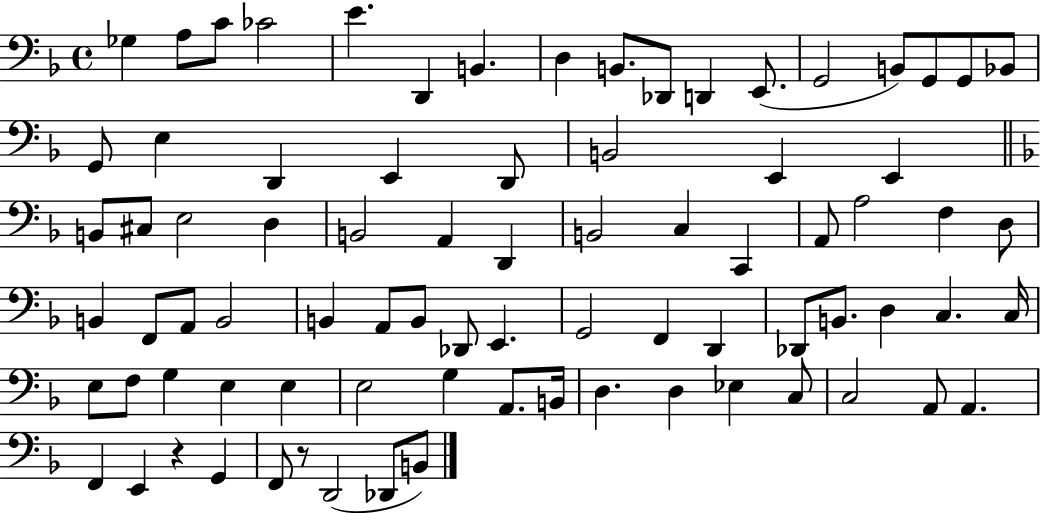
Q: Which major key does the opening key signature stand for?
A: F major